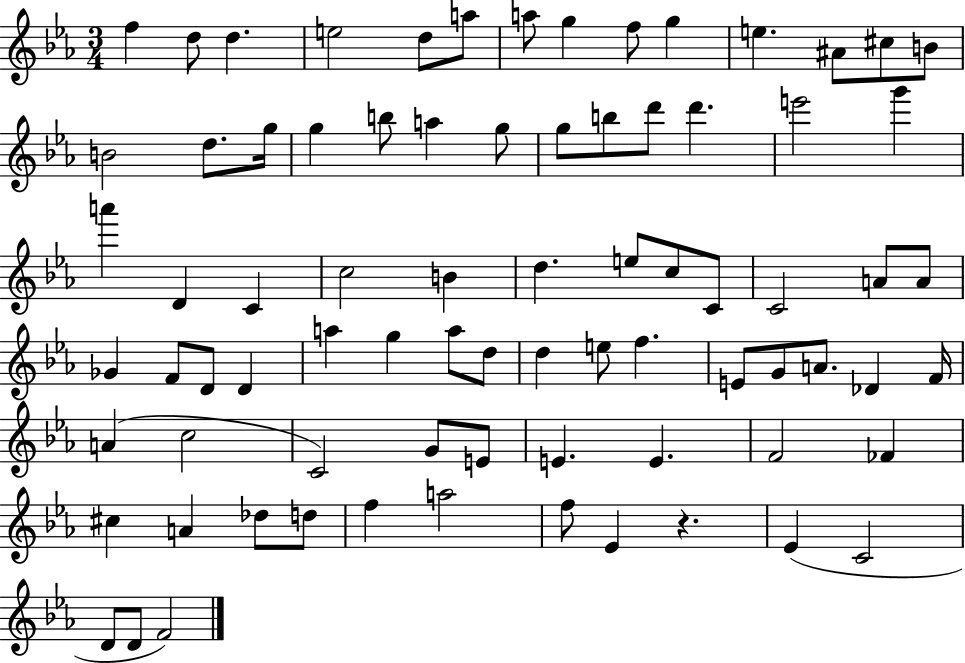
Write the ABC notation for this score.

X:1
T:
M:3/4
L:1/8
K:Eb
f2 d d3 | =e4 d =a | =a g2 f g2 | =e3 ^A ^c =B |
=B4 d3/2 g/2 | g2 =b =a2 g | g =b d' d'3 | =e'4 g'2 |
=a'2 D2 C2 | c4 =B2 | d3 =e c C | C4 =A =A |
_G2 F D D2 | =a2 g2 =a d | d2 =e f3 | =E G =A3/2 _D2 F/2 |
(=A2 c4 | C4) G =E | =E3 =E3 | F4 _F2 |
^c2 =A2 _d =d | f2 =a4 | f E2 z3 | (E2 C4 |
D D F4) |]